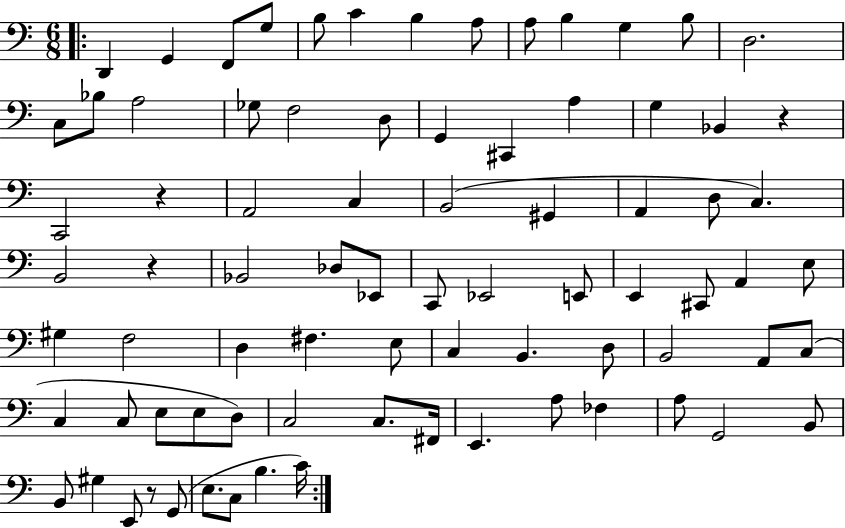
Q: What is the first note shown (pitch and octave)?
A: D2